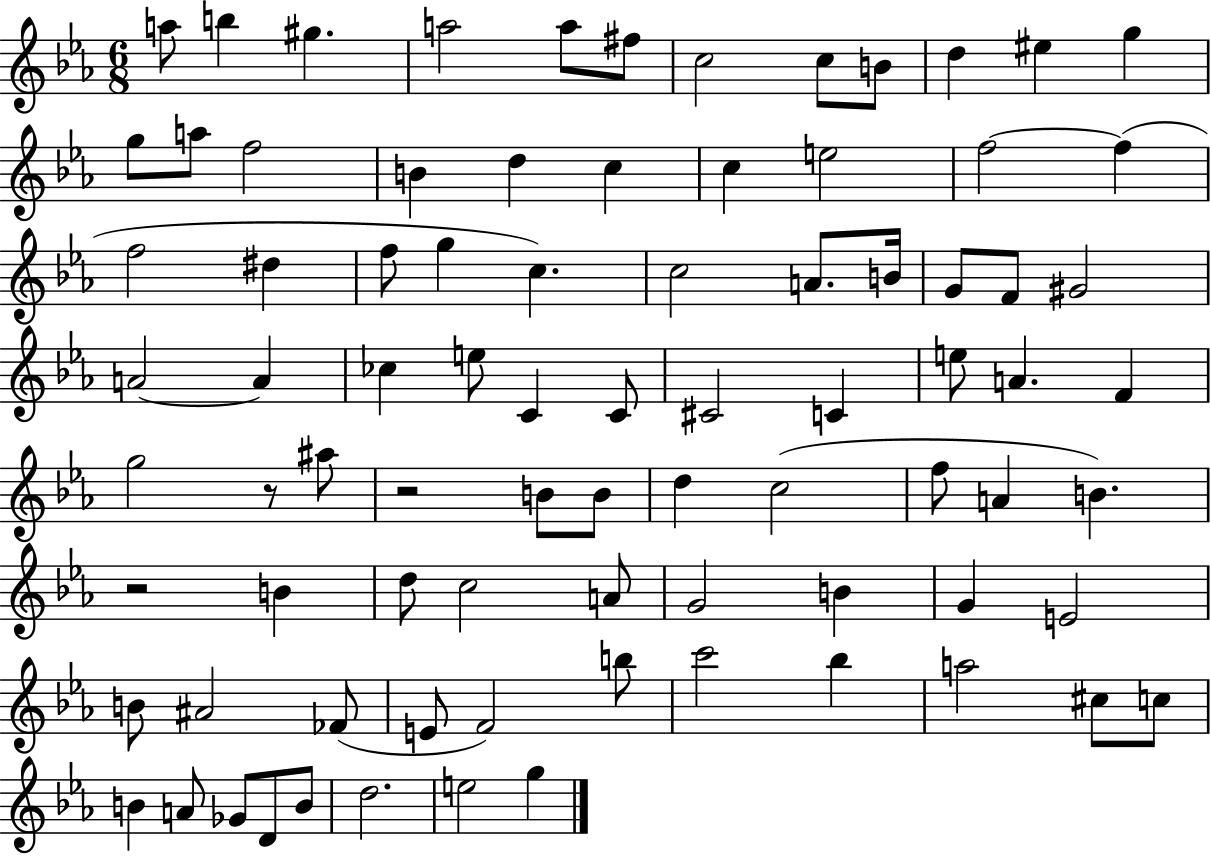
{
  \clef treble
  \numericTimeSignature
  \time 6/8
  \key ees \major
  a''8 b''4 gis''4. | a''2 a''8 fis''8 | c''2 c''8 b'8 | d''4 eis''4 g''4 | \break g''8 a''8 f''2 | b'4 d''4 c''4 | c''4 e''2 | f''2~ f''4( | \break f''2 dis''4 | f''8 g''4 c''4.) | c''2 a'8. b'16 | g'8 f'8 gis'2 | \break a'2~ a'4 | ces''4 e''8 c'4 c'8 | cis'2 c'4 | e''8 a'4. f'4 | \break g''2 r8 ais''8 | r2 b'8 b'8 | d''4 c''2( | f''8 a'4 b'4.) | \break r2 b'4 | d''8 c''2 a'8 | g'2 b'4 | g'4 e'2 | \break b'8 ais'2 fes'8( | e'8 f'2) b''8 | c'''2 bes''4 | a''2 cis''8 c''8 | \break b'4 a'8 ges'8 d'8 b'8 | d''2. | e''2 g''4 | \bar "|."
}